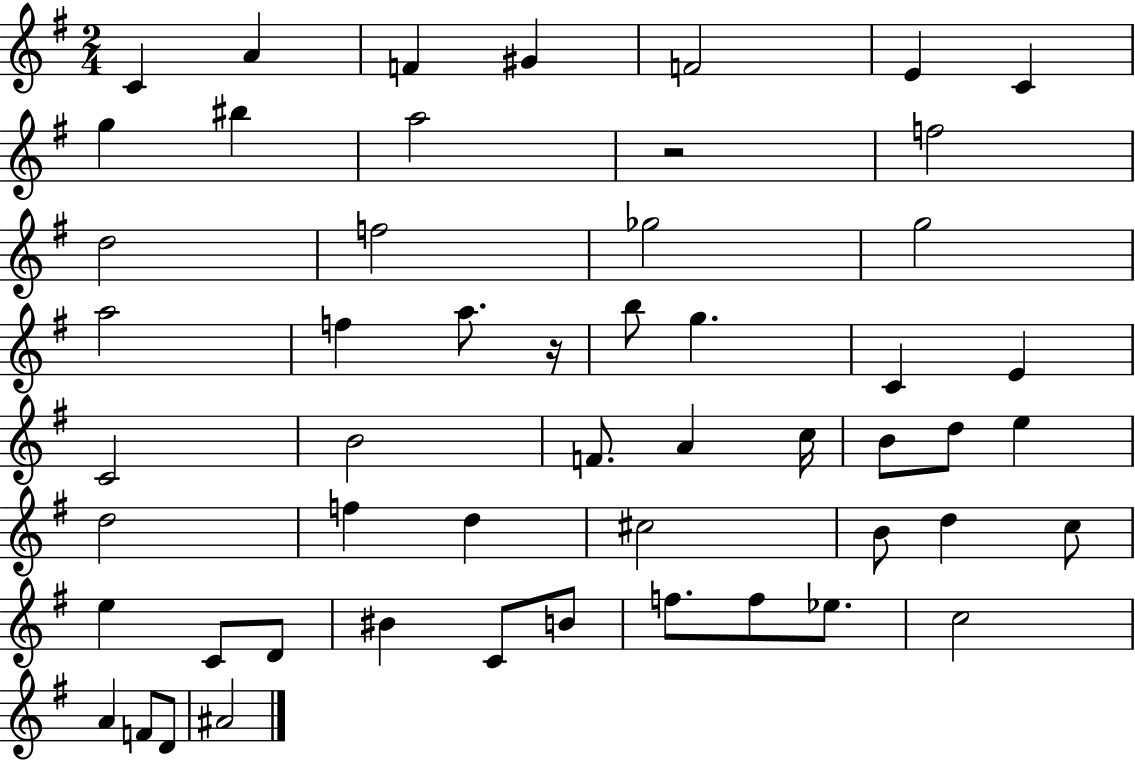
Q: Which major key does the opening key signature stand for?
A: G major